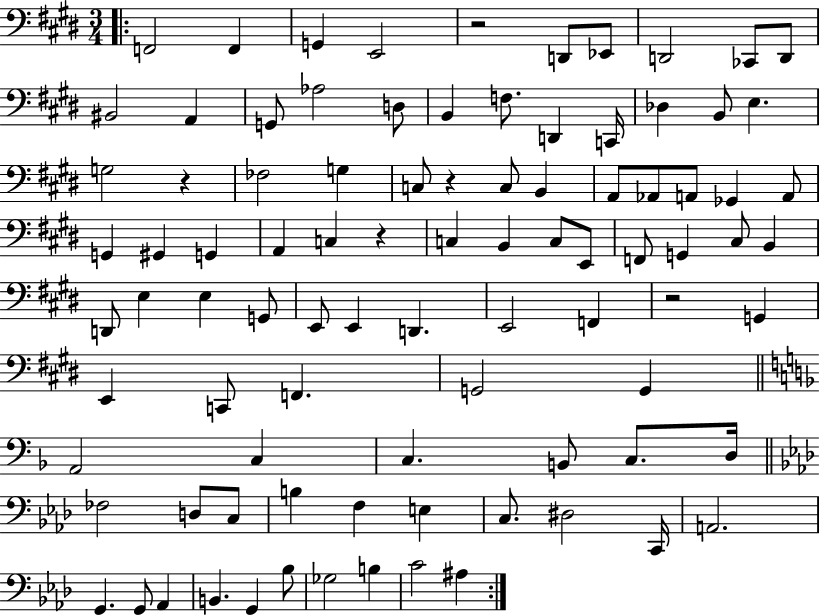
{
  \clef bass
  \numericTimeSignature
  \time 3/4
  \key e \major
  \repeat volta 2 { \bar ".|:" f,2 f,4 | g,4 e,2 | r2 d,8 ees,8 | d,2 ces,8 d,8 | \break bis,2 a,4 | g,8 aes2 d8 | b,4 f8. d,4 c,16 | des4 b,8 e4. | \break g2 r4 | fes2 g4 | c8 r4 c8 b,4 | a,8 aes,8 a,8 ges,4 a,8 | \break g,4 gis,4 g,4 | a,4 c4 r4 | c4 b,4 c8 e,8 | f,8 g,4 cis8 b,4 | \break d,8 e4 e4 g,8 | e,8 e,4 d,4. | e,2 f,4 | r2 g,4 | \break e,4 c,8 f,4. | g,2 g,4 | \bar "||" \break \key f \major a,2 c4 | c4. b,8 c8. d16 | \bar "||" \break \key aes \major fes2 d8 c8 | b4 f4 e4 | c8. dis2 c,16 | a,2. | \break g,4. g,8 aes,4 | b,4. g,4 bes8 | ges2 b4 | c'2 ais4 | \break }
}